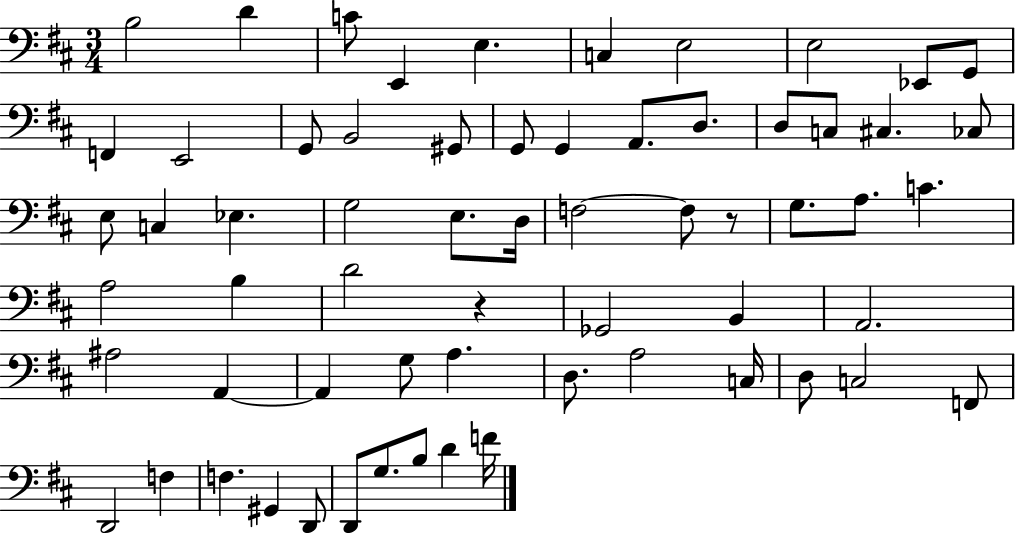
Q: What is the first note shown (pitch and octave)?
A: B3